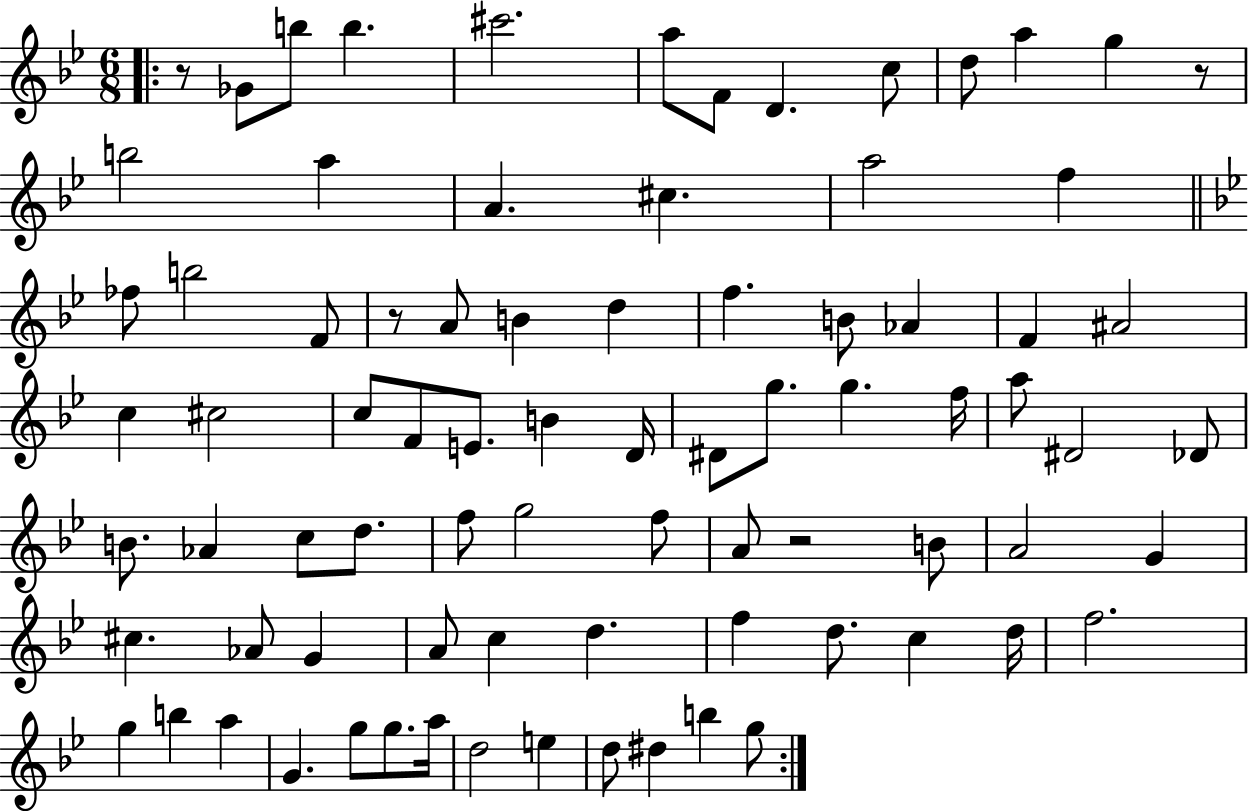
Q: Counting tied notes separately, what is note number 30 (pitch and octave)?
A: C#5